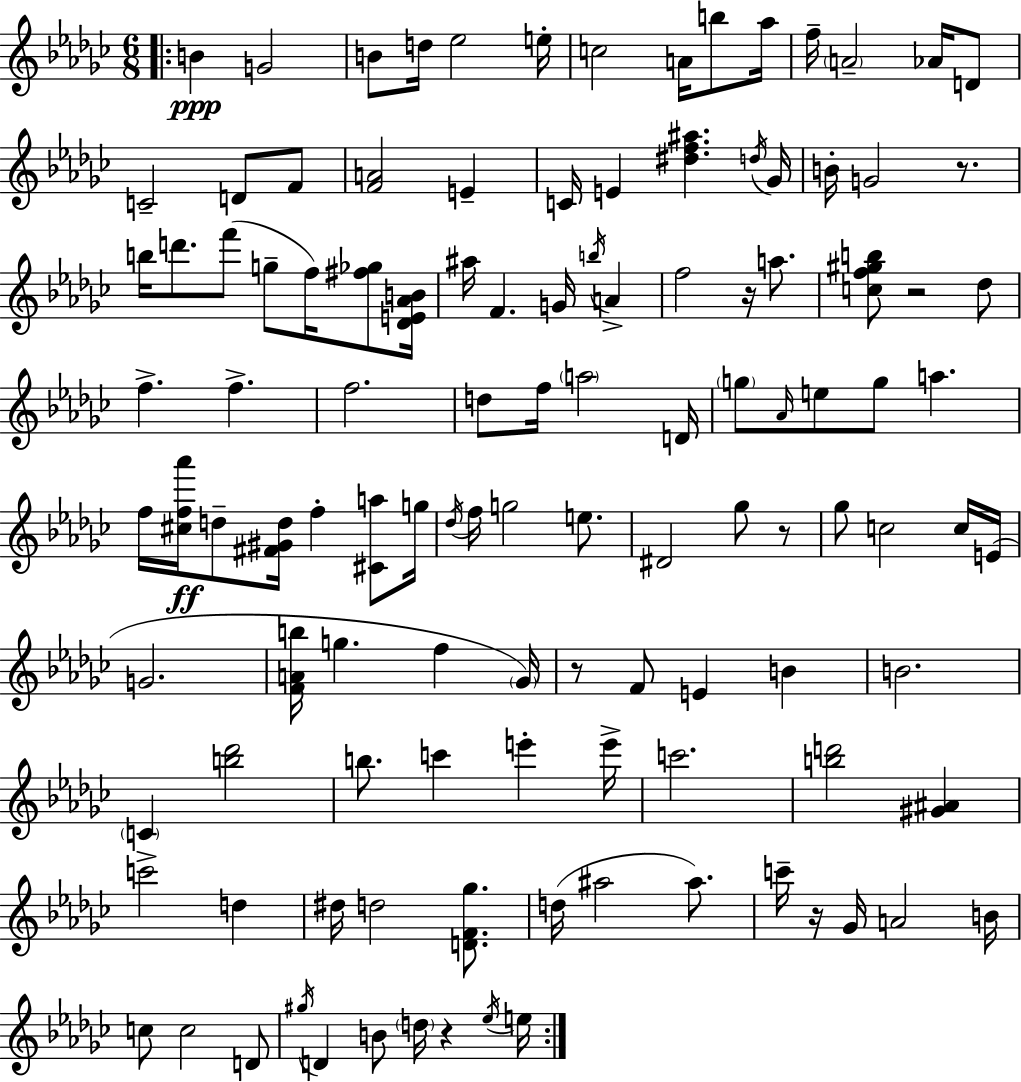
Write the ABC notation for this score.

X:1
T:
M:6/8
L:1/8
K:Ebm
|: !ppp!=B2 =G4 | =B =d/2 e4 .=e/2 | =c4 =A/2 =b _a/2 | !tenuto!f/2 !tenuto!=A4 _A/2 =D |
!tenuto!=C4 =D F | [F=A]4 !tenuto!=E2 | =C/2 =E2 [^df^a]3 {/=d/2} G/2 | .=B/2 =G4 z3/2 |
=b/2 =d'3/2 (f' !tenuto!=g f/2) [^f_g] [_D=EA=B]/2 | ^a/2 F3 =G/2 {/=b/2} !accent!=A2 | f4 z/2 =a3/2 | [=cf^g=b] z4 d |
!accent!f3 !accent!f3 | f6 | =d f/2 =a4 =D/2 | =g {A/2} =e =g =a3 |
f/2 !ff![^cfa']/2 !tenuto!=d [^F^G=d]/2 .=f2 [^C=a] =g/2 | {/d/2} f/2 =g4 =e3/2 | ^D4 g z | g =c4 =c/2 (=E/2 |
=G6 | [F=A=b]/2 =g3 f2 _G/2) | z F =E2 =B2 | =B6 |
=C2 [=bd']4 | =b3/2 =c'2 .=e'2 !accent!=e'/2 | =c'6 | [=b=d']4 [^G^A]2 |
!accent!=c'4 =d2 | ^d/2 =d4 [=DFg]3/2 | (=d/2 ^a4 ^a3/2) | !tenuto!=c'/2 z/2 G/2 =A4 =B/2 |
=c =c4 =D | {/^g/2} =D2 =B =d/2 z2 {/e/2} =e/2 :|